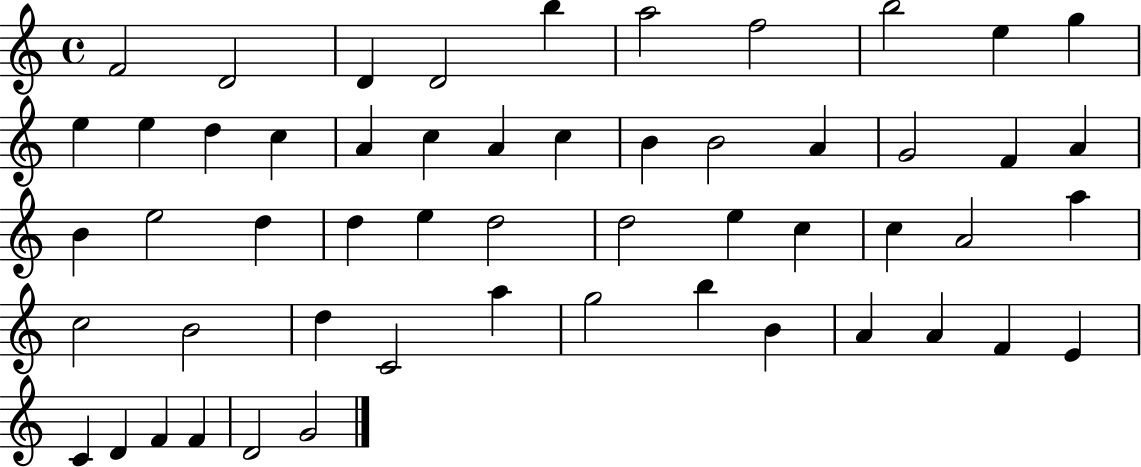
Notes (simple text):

F4/h D4/h D4/q D4/h B5/q A5/h F5/h B5/h E5/q G5/q E5/q E5/q D5/q C5/q A4/q C5/q A4/q C5/q B4/q B4/h A4/q G4/h F4/q A4/q B4/q E5/h D5/q D5/q E5/q D5/h D5/h E5/q C5/q C5/q A4/h A5/q C5/h B4/h D5/q C4/h A5/q G5/h B5/q B4/q A4/q A4/q F4/q E4/q C4/q D4/q F4/q F4/q D4/h G4/h